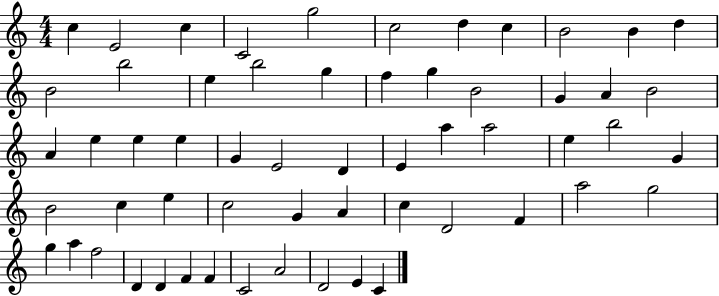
X:1
T:
M:4/4
L:1/8
K:C
c2 E4 c2 | C4 g4 | c4 d2 c2 | B4 B2 d2 |
B4 b4 | e2 b4 g2 | f2 g2 B4 | G2 A2 B4 |
A2 e2 e2 e2 | G2 E4 D2 | E2 a2 a4 | e2 b4 G2 |
B4 c2 e2 | c4 G2 A2 | c2 D4 F2 | a4 g4 |
g2 a2 f4 | D2 D2 F2 F2 | C4 A4 | D4 E2 C2 |]